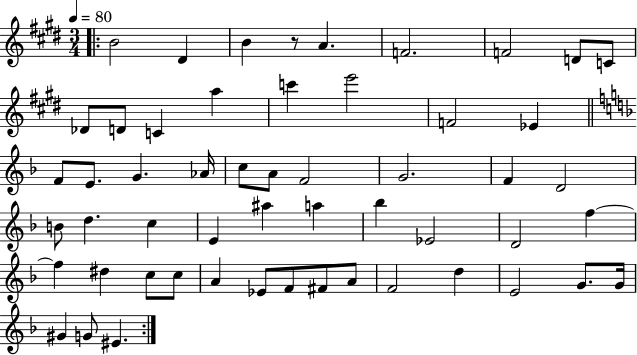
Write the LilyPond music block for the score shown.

{
  \clef treble
  \numericTimeSignature
  \time 3/4
  \key e \major
  \tempo 4 = 80
  \repeat volta 2 { \bar ".|:" b'2 dis'4 | b'4 r8 a'4. | f'2. | f'2 d'8 c'8 | \break des'8 d'8 c'4 a''4 | c'''4 e'''2 | f'2 ees'4 | \bar "||" \break \key f \major f'8 e'8. g'4. aes'16 | c''8 a'8 f'2 | g'2. | f'4 d'2 | \break b'8 d''4. c''4 | e'4 ais''4 a''4 | bes''4 ees'2 | d'2 f''4~ | \break f''4 dis''4 c''8 c''8 | a'4 ees'8 f'8 fis'8 a'8 | f'2 d''4 | e'2 g'8. g'16 | \break gis'4 g'8 eis'4. | }
}